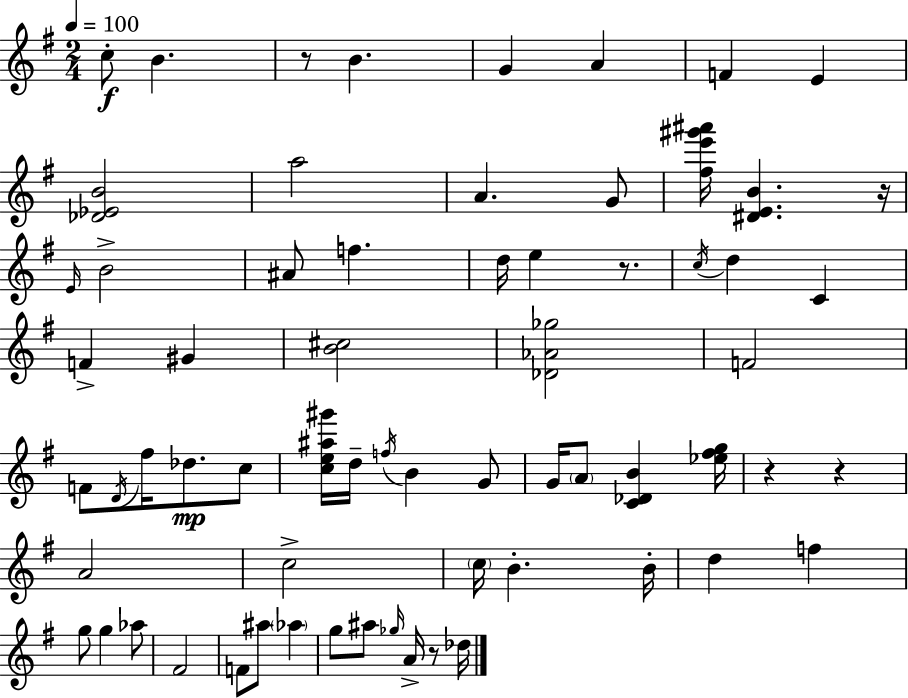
{
  \clef treble
  \numericTimeSignature
  \time 2/4
  \key g \major
  \tempo 4 = 100
  c''8-.\f b'4. | r8 b'4. | g'4 a'4 | f'4 e'4 | \break <des' ees' b'>2 | a''2 | a'4. g'8 | <fis'' e''' gis''' ais'''>16 <dis' e' b'>4. r16 | \break \grace { e'16 } b'2-> | ais'8 f''4. | d''16 e''4 r8. | \acciaccatura { c''16 } d''4 c'4 | \break f'4-> gis'4 | <b' cis''>2 | <des' aes' ges''>2 | f'2 | \break f'8 \acciaccatura { d'16 } fis''16 des''8.\mp c''8 | <c'' e'' ais'' gis'''>16 d''16-- \acciaccatura { f''16 } b'4 g'8 | g'16 \parenthesize a'8 <c' des' b'>4 <ees'' fis'' g''>16 | r4 r4 | \break a'2 | c''2-> | \parenthesize c''16 b'4.-. b'16-. | d''4 f''4 | \break g''8 g''4 aes''8 | fis'2 | f'8 ais''8 \parenthesize aes''4 | g''8 ais''8 \grace { ges''16 } a'16-> r8 des''16 | \break \bar "|."
}